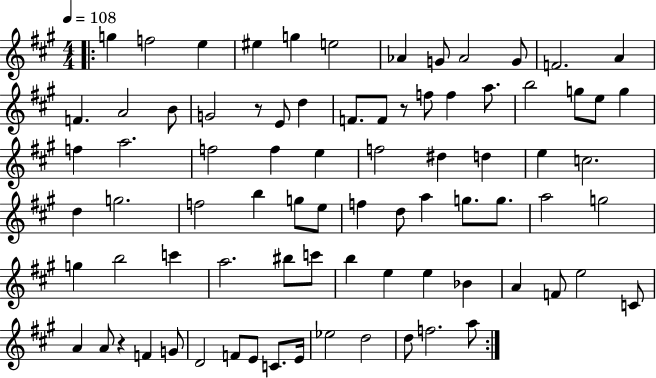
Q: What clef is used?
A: treble